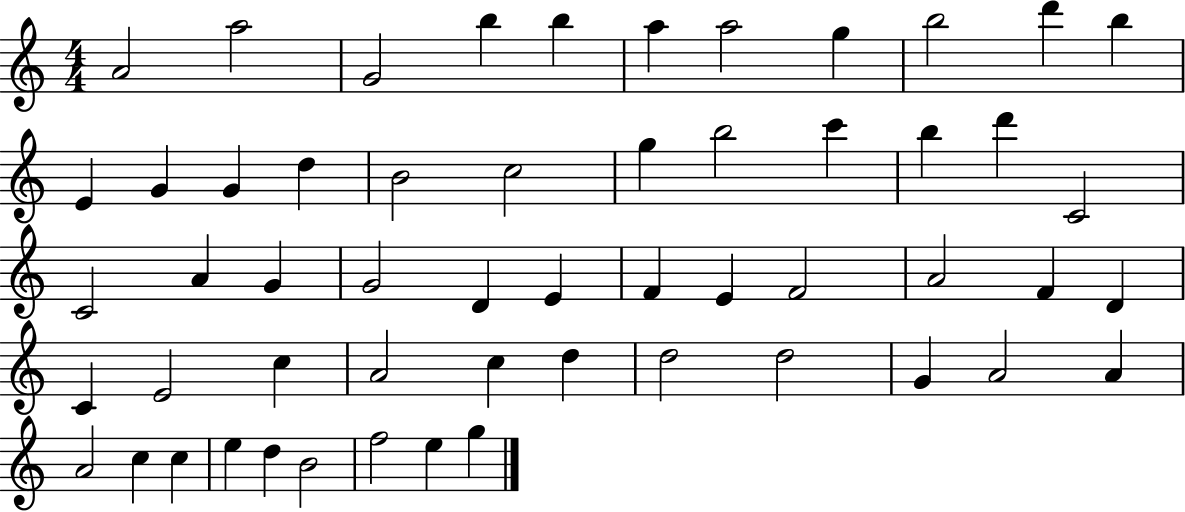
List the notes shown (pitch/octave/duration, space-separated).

A4/h A5/h G4/h B5/q B5/q A5/q A5/h G5/q B5/h D6/q B5/q E4/q G4/q G4/q D5/q B4/h C5/h G5/q B5/h C6/q B5/q D6/q C4/h C4/h A4/q G4/q G4/h D4/q E4/q F4/q E4/q F4/h A4/h F4/q D4/q C4/q E4/h C5/q A4/h C5/q D5/q D5/h D5/h G4/q A4/h A4/q A4/h C5/q C5/q E5/q D5/q B4/h F5/h E5/q G5/q